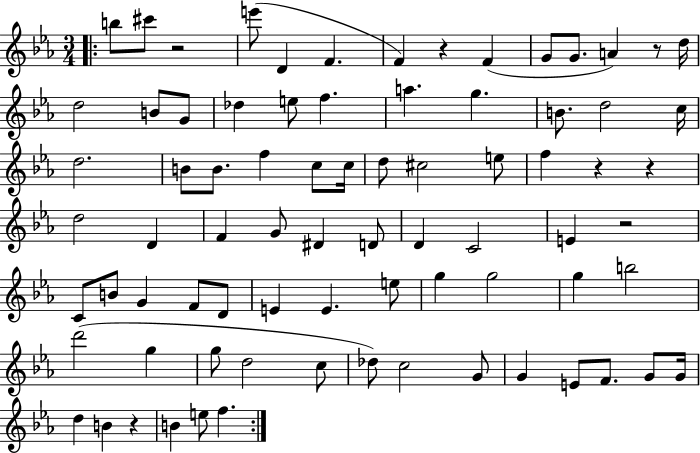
{
  \clef treble
  \numericTimeSignature
  \time 3/4
  \key ees \major
  \repeat volta 2 { \bar ".|:" b''8 cis'''8 r2 | e'''8( d'4 f'4. | f'4) r4 f'4( | g'8 g'8. a'4) r8 d''16 | \break d''2 b'8 g'8 | des''4 e''8 f''4. | a''4. g''4. | b'8. d''2 c''16 | \break d''2. | b'8 b'8. f''4 c''8 c''16 | d''8 cis''2 e''8 | f''4 r4 r4 | \break d''2 d'4 | f'4 g'8 dis'4 d'8 | d'4 c'2 | e'4 r2 | \break c'8 b'8 g'4 f'8 d'8 | e'4 e'4. e''8 | g''4 g''2 | g''4 b''2 | \break d'''2( g''4 | g''8 d''2 c''8 | des''8) c''2 g'8 | g'4 e'8 f'8. g'8 g'16 | \break d''4 b'4 r4 | b'4 e''8 f''4. | }
}